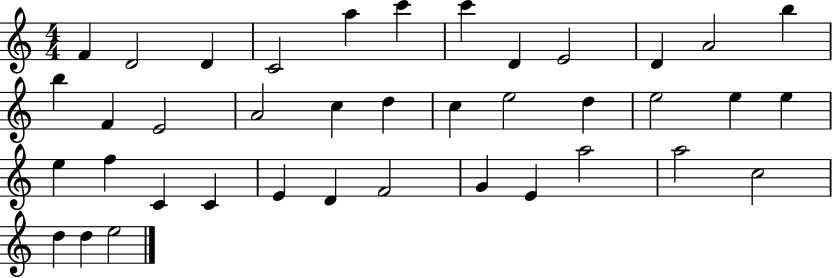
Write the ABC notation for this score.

X:1
T:
M:4/4
L:1/8
K:C
F2 D4 D2 | C4 a2 c'2 | c'2 D2 E4 | D2 A4 b2 |
b2 F2 E4 | A4 c2 d2 | c2 e4 d2 | e4 e2 e2 |
e2 f2 C2 C2 | E2 D2 F4 | G2 E2 a4 | a4 c4 |
d2 d2 e4 |]